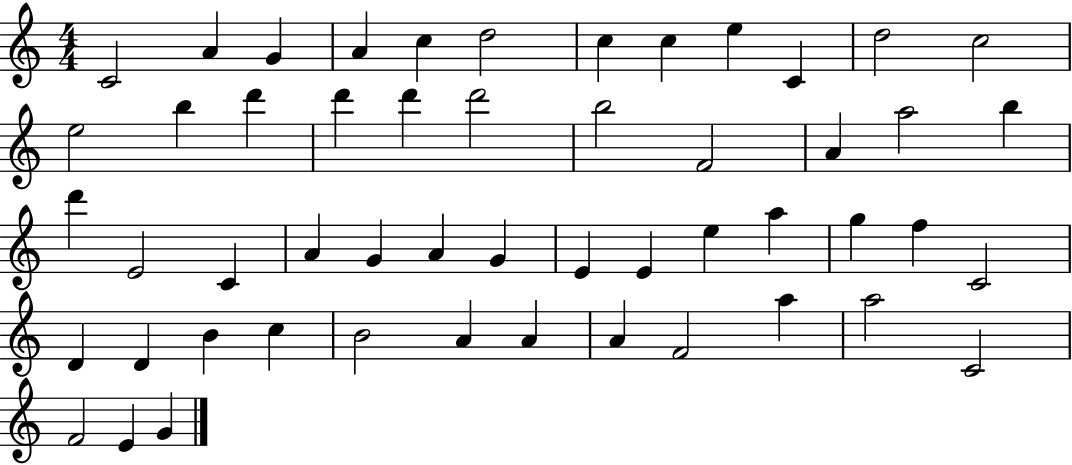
{
  \clef treble
  \numericTimeSignature
  \time 4/4
  \key c \major
  c'2 a'4 g'4 | a'4 c''4 d''2 | c''4 c''4 e''4 c'4 | d''2 c''2 | \break e''2 b''4 d'''4 | d'''4 d'''4 d'''2 | b''2 f'2 | a'4 a''2 b''4 | \break d'''4 e'2 c'4 | a'4 g'4 a'4 g'4 | e'4 e'4 e''4 a''4 | g''4 f''4 c'2 | \break d'4 d'4 b'4 c''4 | b'2 a'4 a'4 | a'4 f'2 a''4 | a''2 c'2 | \break f'2 e'4 g'4 | \bar "|."
}